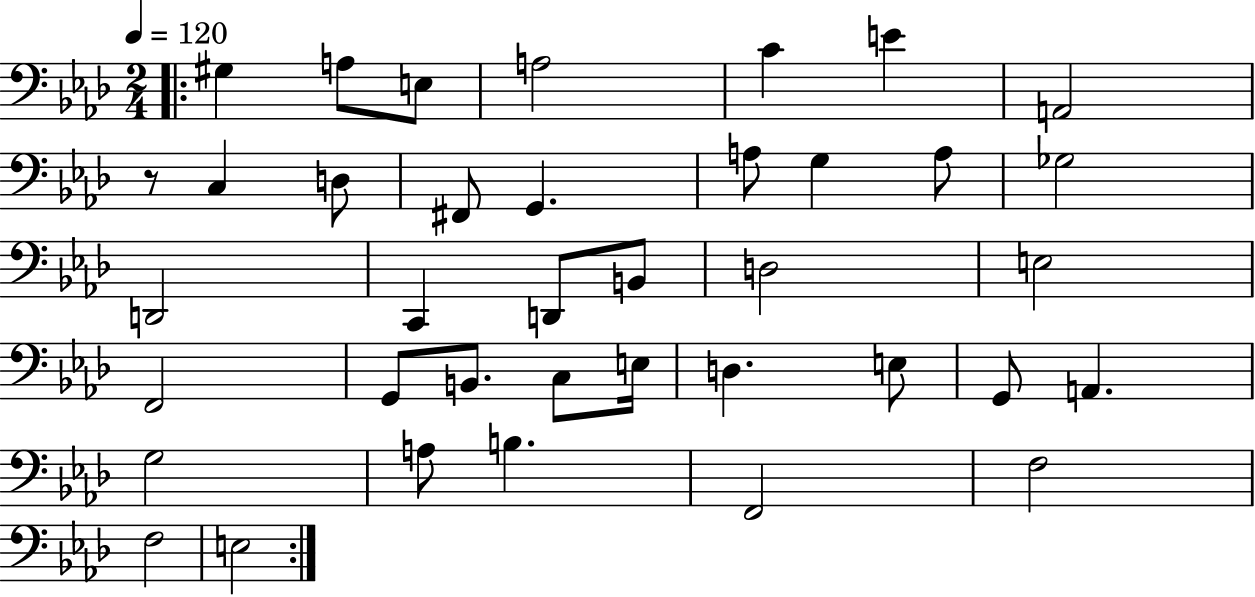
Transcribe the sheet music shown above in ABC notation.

X:1
T:
M:2/4
L:1/8
Q:1/4=120
K:Ab clef=bass
|: ^G,2 =A, =E, | =A,4 | C2 =E2 | =A,,4 |
z C,2 =D, | ^F,, G,,3 | =A, G,2 =A, | _G,4 |
=D,,4 | C,,2 =D,, =B,, | =D,4 | =E,4 |
F,,4 | G,, =B,,3/2 C, =E,/2 | =D,3 =E, | G,, =A,,3 |
G,4 | =A, =B,3 | F,,4 | F,4 |
F,4 | =E,4 :|